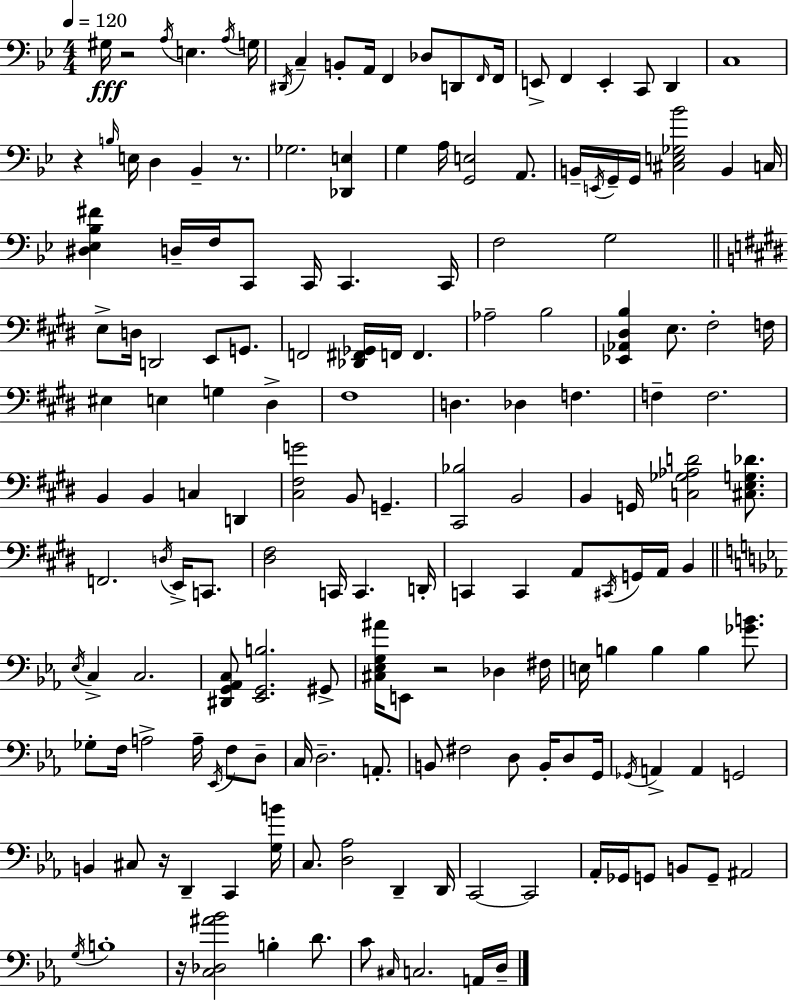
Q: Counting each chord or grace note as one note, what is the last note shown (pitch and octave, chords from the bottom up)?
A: D3